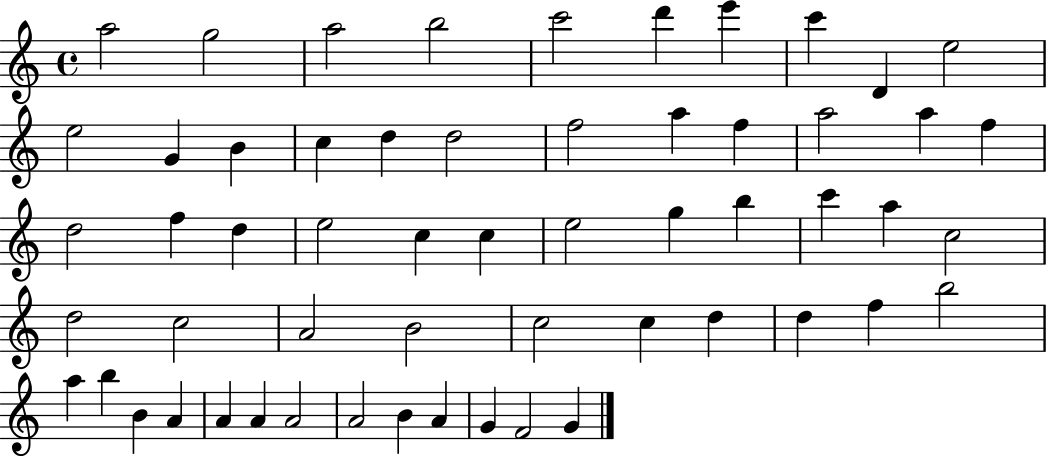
{
  \clef treble
  \time 4/4
  \defaultTimeSignature
  \key c \major
  a''2 g''2 | a''2 b''2 | c'''2 d'''4 e'''4 | c'''4 d'4 e''2 | \break e''2 g'4 b'4 | c''4 d''4 d''2 | f''2 a''4 f''4 | a''2 a''4 f''4 | \break d''2 f''4 d''4 | e''2 c''4 c''4 | e''2 g''4 b''4 | c'''4 a''4 c''2 | \break d''2 c''2 | a'2 b'2 | c''2 c''4 d''4 | d''4 f''4 b''2 | \break a''4 b''4 b'4 a'4 | a'4 a'4 a'2 | a'2 b'4 a'4 | g'4 f'2 g'4 | \break \bar "|."
}